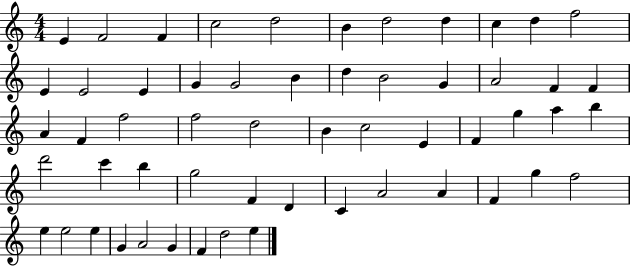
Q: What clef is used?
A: treble